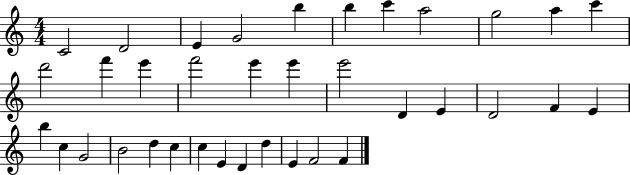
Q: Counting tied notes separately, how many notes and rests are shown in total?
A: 36